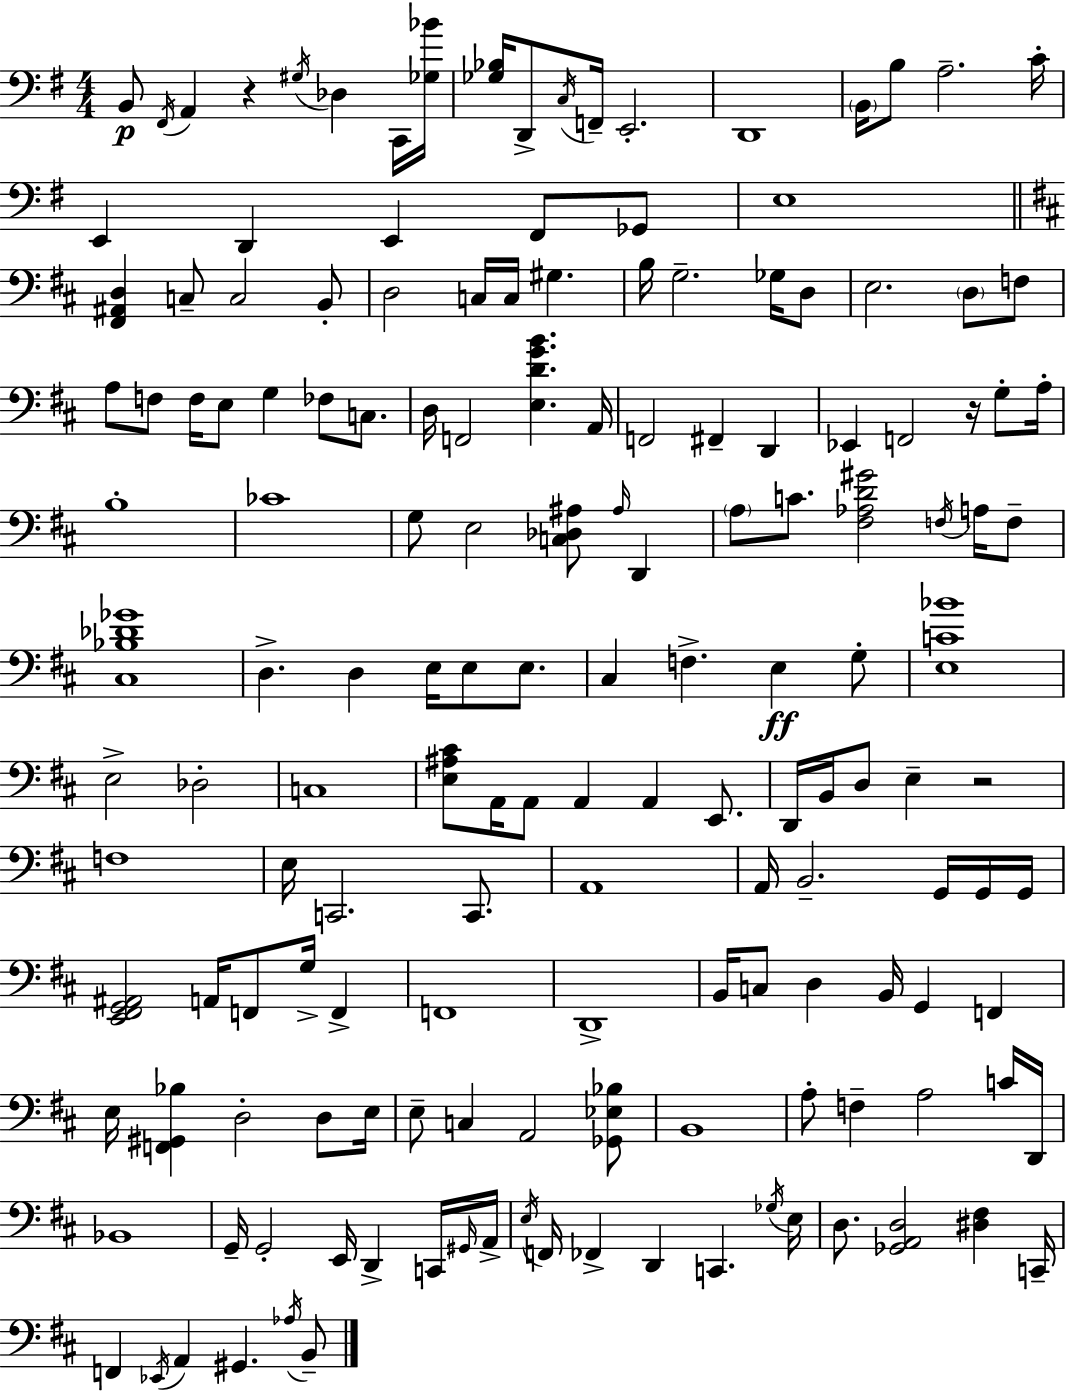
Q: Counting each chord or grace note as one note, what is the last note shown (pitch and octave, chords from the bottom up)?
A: B2